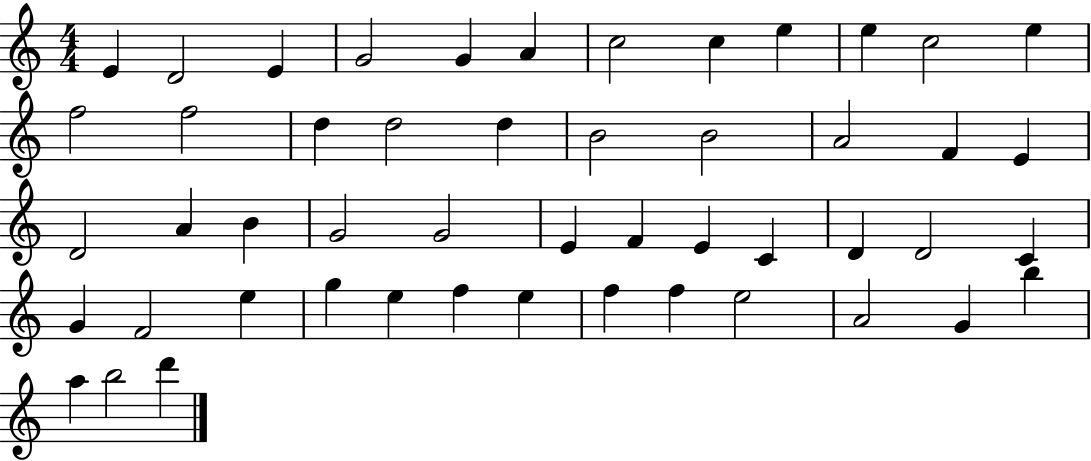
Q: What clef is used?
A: treble